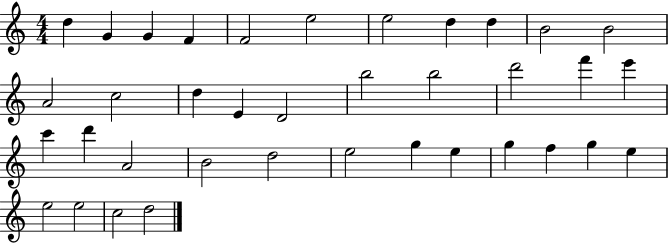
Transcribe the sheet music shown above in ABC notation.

X:1
T:
M:4/4
L:1/8
K:C
d2 G2 G2 F2 | F4 e4 | e4 d2 d2 | B4 B4 |
A4 c4 | d2 E2 D4 | b4 b4 | d'4 f'2 e'2 |
c'2 d'2 A4 | B4 d4 | e4 g2 e2 | g2 f2 g2 e2 |
e4 e4 | c4 d4 |]